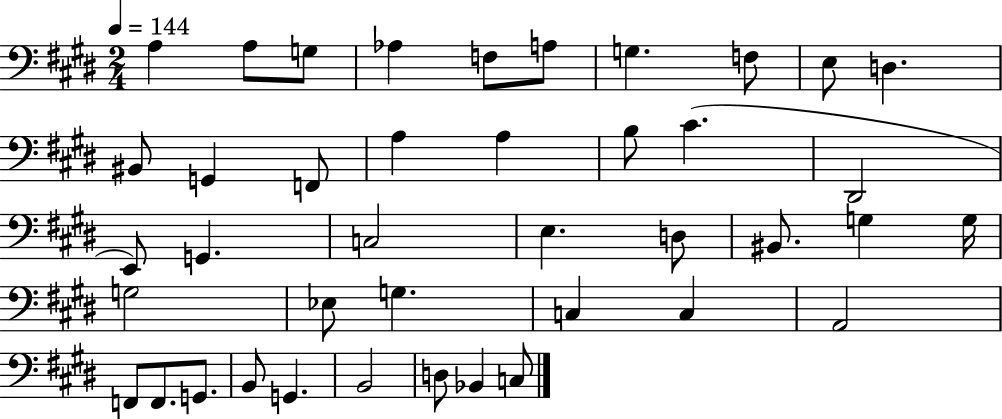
X:1
T:
M:2/4
L:1/8
Q:1/4=144
K:E clef=bass
A,2 A, =G, | _A,2 =F, =A, | =G,3 =F, | E, =D,3 |
^B,, =G,,2 =F,, | A,2 A,2 | B, (C3 | D,,4 |
E,,) =G,,3 | =C,4 | E,3 =D, | ^B,,3/2 =G,2 =G,/2 |
=G,4 | _E, =G,3 | =C,2 =C,2 | A,,4 |
=F,, =F,,3/2 =G,,3/2 | B,, =G,,3 | B,,4 | =D, _B,,2 =C, |]